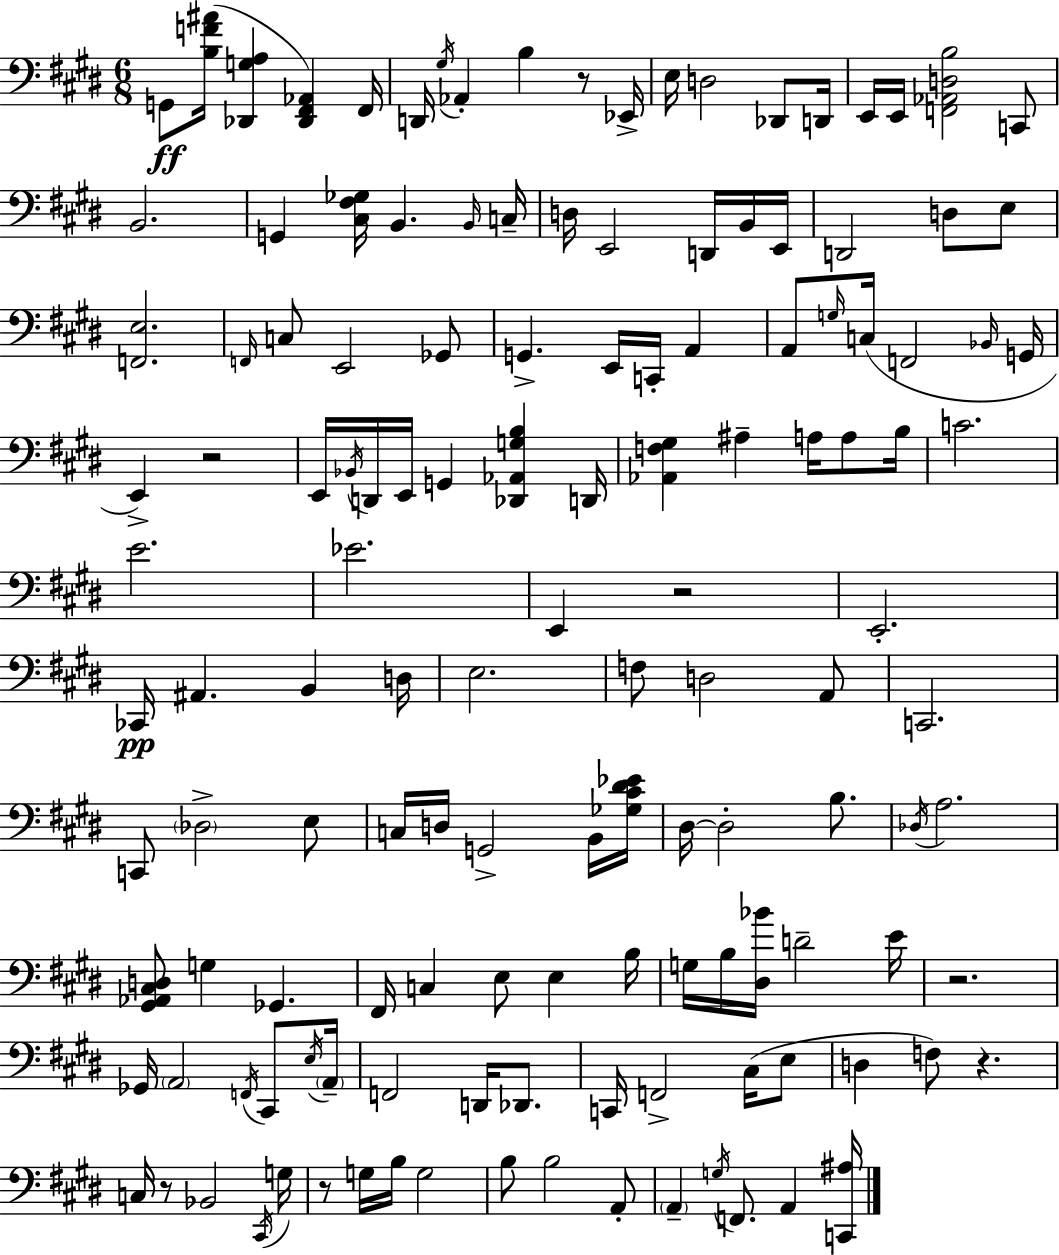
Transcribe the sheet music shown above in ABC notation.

X:1
T:
M:6/8
L:1/8
K:E clef=bass
!ff!=G,, ([B,=F^A]/2 [_D,,=G,=A,]2 [_D,,^F,,_A,,]2) ^F,,/2 | =D,,/2 {/G,/2} ._A,,2 B,2 z !accent!_E,,/2 | E,/2 =D,4 _D,, =D,,/2 | E,,/2 E,,/2 [=F,,_A,,=D,B,]4 =C,, |
B,,6 | =G,,2 [C,F,_G,]/2 B,,3 {B,,/2} !tenuto!=C,/2 | =D,/2 E,,4 =D,,/2 B,,/2 E,,/2 | =D,,4 =D, E, |
[=F,,E,]6 | {=F,,/2} =C, E,,4 _G,, | !accent!=G,,3 E,,/2 .=C,,/2 A,,2 | A,, {=G,/2} (=C,/2 =F,,4 {_B,,/2} =G,,/2 |
!accent!E,,2) z4 | E,,/2 {/_B,,/2} =D,,/2 E,,/2 =G,,2 [_D,,_A,,=G,=B,]2 =D,,/2 | [_A,,=F,G,]2 !tenuto!^A,2 =A,/2 =A, B,/2 | =C6 |
E6 | _E6 | E,,2 z4 | .E,,6 |
!pp!_C,,/2 ^A,,3 B,,2 =D,/2 | E,6 | =F, =D,4 A,, | =C,,6 |
=C,, !accent!_D,4 E, | =C,/2 =D,/2 !accent!=G,,4 B,,/2 [_G,^C^D_E]/2 | D,/2- .D,4 B,3/2 | {/_D,/2} A,6 |
[G,,_A,,C,=D,] =G,2 _G,,3 | F,,/2 =C,2 E, E,2 B,/2 | =G,/2 B,/2 [D,_B]/2 !tenuto!=D4 E/2 | z6 |
_G,,/2 A,,4 {/=F,,/2} C,, {/E,/2} !tenuto!A,,/2 | =F,,4 =D,,/2 _D,,3/2 | =C,,/2 !accent!=F,,4 (^C,/2 E, | =D,2 =F,) z3 |
=C,/2 z _B,,4 {/^C,,/2} =G,/2 | z =G,/2 B,/2 =G,4 | B, B,4 .A,, | !tenuto!A,,2 {/=G,/2} =F,,3/2 A,,2 [=C,,^A,]/2 |]